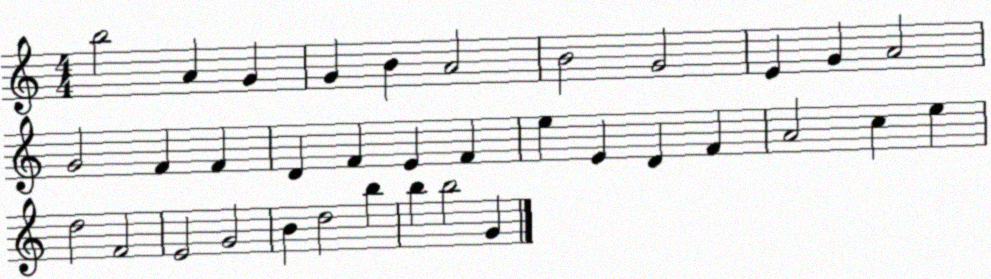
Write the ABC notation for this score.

X:1
T:
M:4/4
L:1/8
K:C
b4 A2 G2 | G2 B2 A4 | B4 G4 | E2 G2 A4 |
G4 F2 F2 | D2 F2 E2 F2 | e2 E2 D2 F2 | A4 c2 e2 |
d4 F4 | E4 G4 | B2 d4 b2 | b2 b4 G2 |]